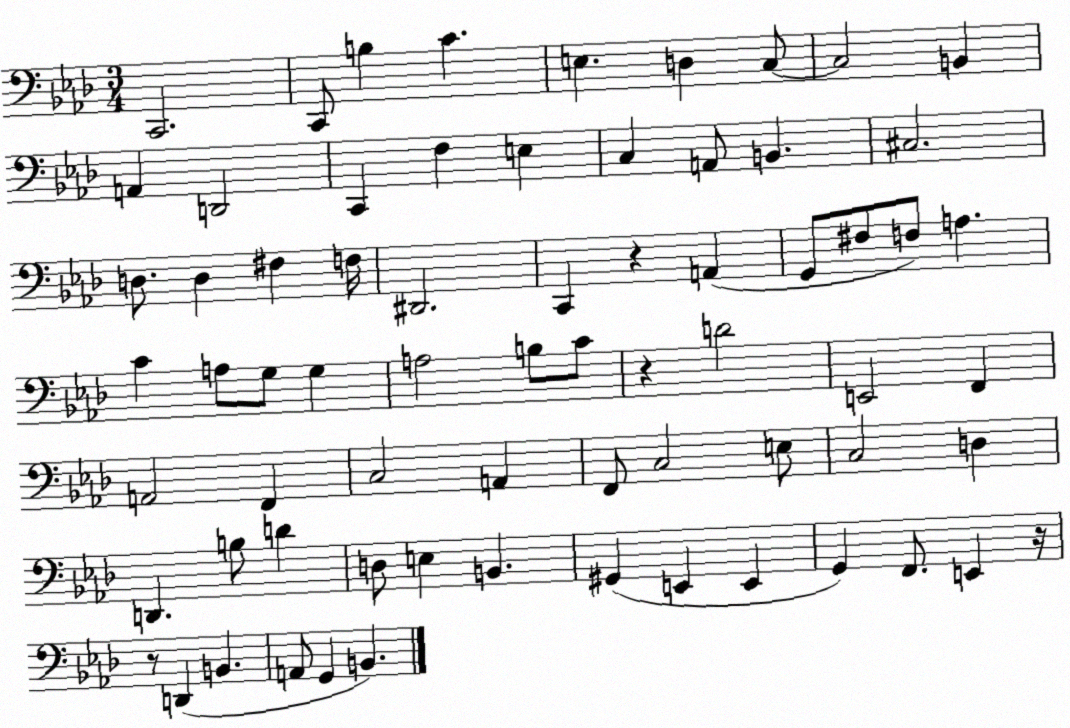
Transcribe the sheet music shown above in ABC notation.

X:1
T:
M:3/4
L:1/8
K:Ab clef=bass
C,,6 | C,, =B,2 C3 | =E,3 =D,2 C,- | C,4 =B,,2 |
=A,,2 =D,,4 | C,,2 F,2 =E,2 | C,2 =A,, =B,,3 | ^C,6 |
=D,3/2 =D,2 ^F,2 =F,/2 | ^D,,6 | C,,2 z2 (=A,,2 | G,, ^F, =F,) =A,3 |
C2 =A, G, G,2 | =A,4 =B, C | z2 =D4 | =E,,4 F,,2 |
=A,,4 F,,2 | C,4 =A,,2 | F,, C,4 =E, | C,4 =D,2 |
=D,,3 =B, =D2 | =D, =E,2 =B,,3 | (^G,,2 =E,,2 =E,,2 | G,,2) F,,3/2 =E,,2 z/2 |
z (=D,,2 =B,,3 | =A,, G,,2 =B,,3) |]